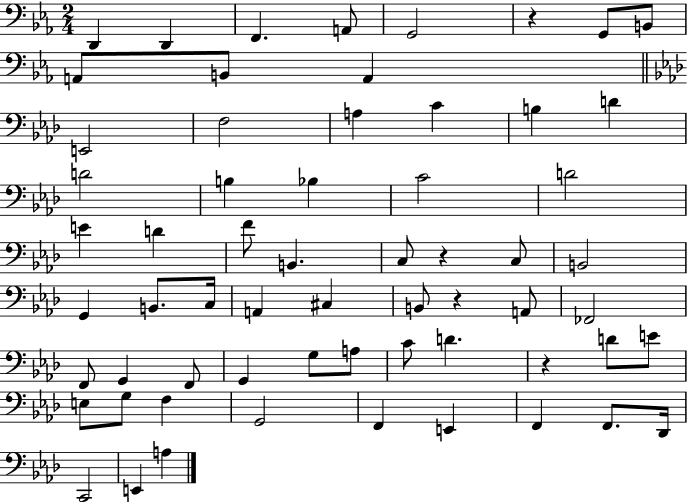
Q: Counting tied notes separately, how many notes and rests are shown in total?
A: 62